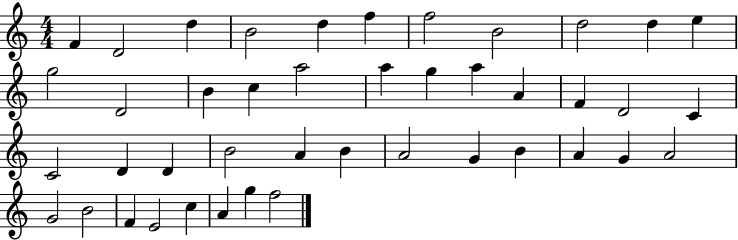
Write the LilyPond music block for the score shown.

{
  \clef treble
  \numericTimeSignature
  \time 4/4
  \key c \major
  f'4 d'2 d''4 | b'2 d''4 f''4 | f''2 b'2 | d''2 d''4 e''4 | \break g''2 d'2 | b'4 c''4 a''2 | a''4 g''4 a''4 a'4 | f'4 d'2 c'4 | \break c'2 d'4 d'4 | b'2 a'4 b'4 | a'2 g'4 b'4 | a'4 g'4 a'2 | \break g'2 b'2 | f'4 e'2 c''4 | a'4 g''4 f''2 | \bar "|."
}